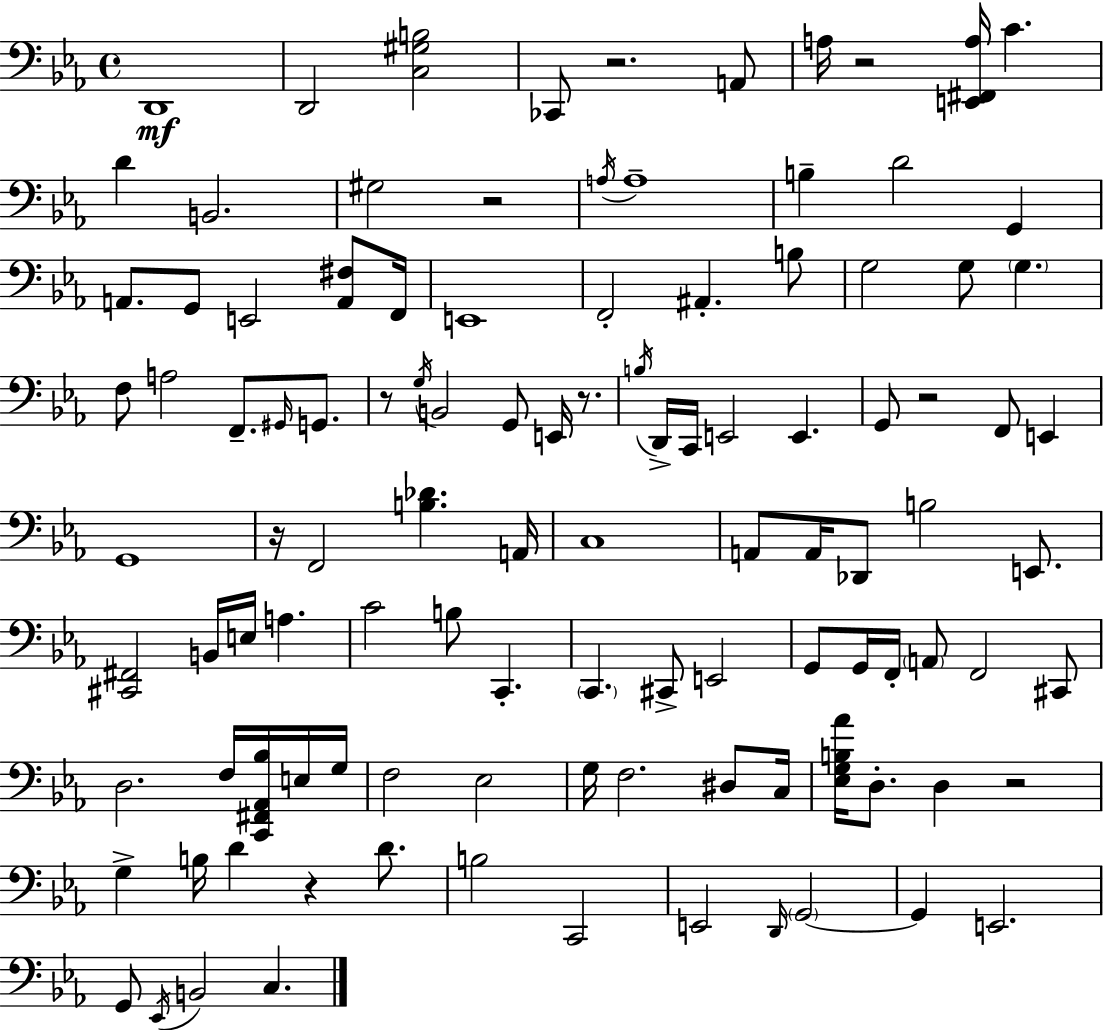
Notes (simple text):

D2/w D2/h [C3,G#3,B3]/h Cb2/e R/h. A2/e A3/s R/h [E2,F#2,A3]/s C4/q. D4/q B2/h. G#3/h R/h {A3/s} A3/w B3/q D4/h G2/q A2/e. G2/e E2/h [A2,F#3]/e F2/s E2/w F2/h A#2/q. B3/e G3/h G3/e G3/q. F3/e A3/h F2/e. {G#2/s} G2/e. R/e {G3/s} B2/h G2/e E2/s R/e. {B3/s} D2/s C2/s E2/h E2/q. G2/e R/h F2/e E2/q G2/w R/s F2/h [B3,Db4]/q. A2/s C3/w A2/e A2/s Db2/e B3/h E2/e. [C#2,F#2]/h B2/s E3/s A3/q. C4/h B3/e C2/q. C2/q. C#2/e E2/h G2/e G2/s F2/s A2/e F2/h C#2/e D3/h. F3/s [C2,F#2,Ab2,Bb3]/s E3/s G3/s F3/h Eb3/h G3/s F3/h. D#3/e C3/s [Eb3,G3,B3,Ab4]/s D3/e. D3/q R/h G3/q B3/s D4/q R/q D4/e. B3/h C2/h E2/h {D2/s} G2/h G2/q E2/h. G2/e {Eb2/s} B2/h C3/q.